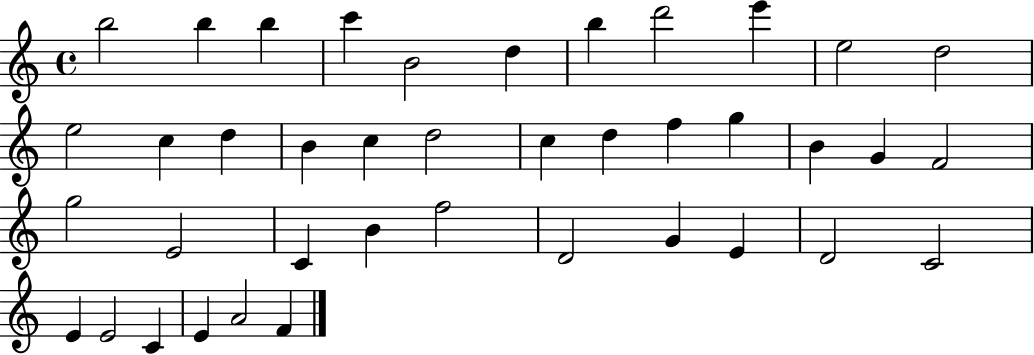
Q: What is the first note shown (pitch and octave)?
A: B5